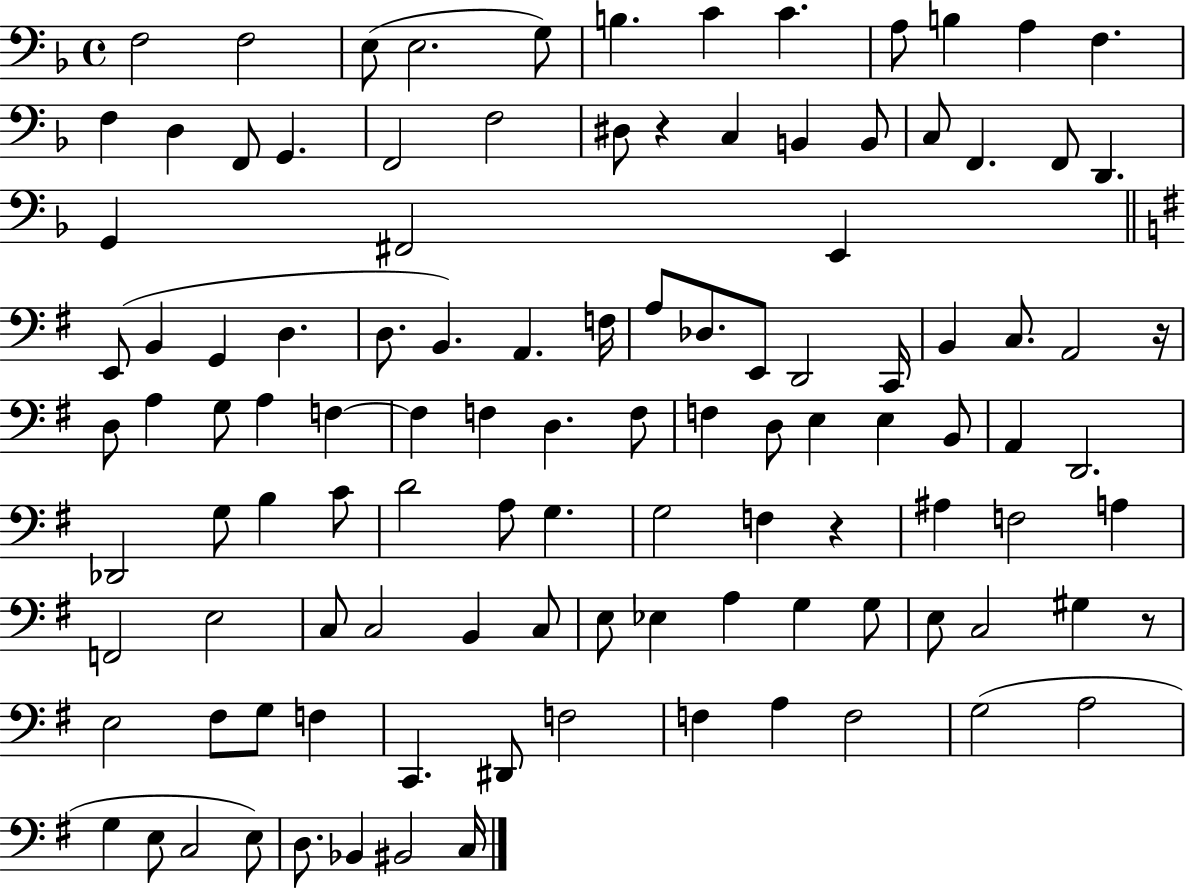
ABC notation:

X:1
T:
M:C
L:1/8
K:F clef=bass
F,4 F,4 | (E, E,6 G,) | =B,3 C2 C3 | A, =B,2 A,2 F,3 |
F,2 D,2 F,, G,,3 | F,,4 F,4 | ^D, z2 C,2 =B,,2 =B,, | C, F,,3 F,, D,,3 |
G,,2 ^F,,4 E,,2 ||
K:G clef=bass
(E,, B,,2 G,,2 D,3 | D,3/2 B,,3) A,,3 =F,/2 | A, _D,3/2 E,, =D,,4 C,,/2 | B,,2 C,3/2 A,,4 z/2 |
D, A,2 G, A,2 =F,2- | =F,2 =F,2 D,3 =F, | =F,2 D, E,2 E,2 B,, | A,,2 D,,6 |
_D,,4 G, B,2 C | D4 A, G,3 | G,4 =F,2 z2 | ^A,2 =F,4 =A,2 |
=F,,4 E,4 | C, C,4 B,,2 C, | E, _E,2 A,2 G,2 G, | E, C,4 ^G,2 z |
E,4 F, G, =F,2 | C,,3 ^D,, =F,4 | =F,2 A,2 =F,4 | (G,4 A,4 |
G,2 E, C,4 E,) | D,3/2 _B,,2 ^B,,4 C,/2 |]